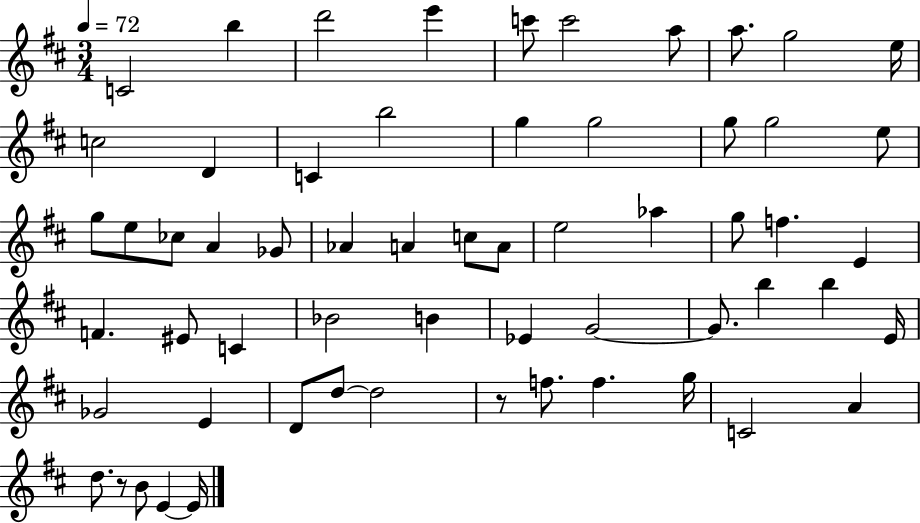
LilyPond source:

{
  \clef treble
  \numericTimeSignature
  \time 3/4
  \key d \major
  \tempo 4 = 72
  c'2 b''4 | d'''2 e'''4 | c'''8 c'''2 a''8 | a''8. g''2 e''16 | \break c''2 d'4 | c'4 b''2 | g''4 g''2 | g''8 g''2 e''8 | \break g''8 e''8 ces''8 a'4 ges'8 | aes'4 a'4 c''8 a'8 | e''2 aes''4 | g''8 f''4. e'4 | \break f'4. eis'8 c'4 | bes'2 b'4 | ees'4 g'2~ | g'8. b''4 b''4 e'16 | \break ges'2 e'4 | d'8 d''8~ d''2 | r8 f''8. f''4. g''16 | c'2 a'4 | \break d''8. r8 b'8 e'4~ e'16 | \bar "|."
}